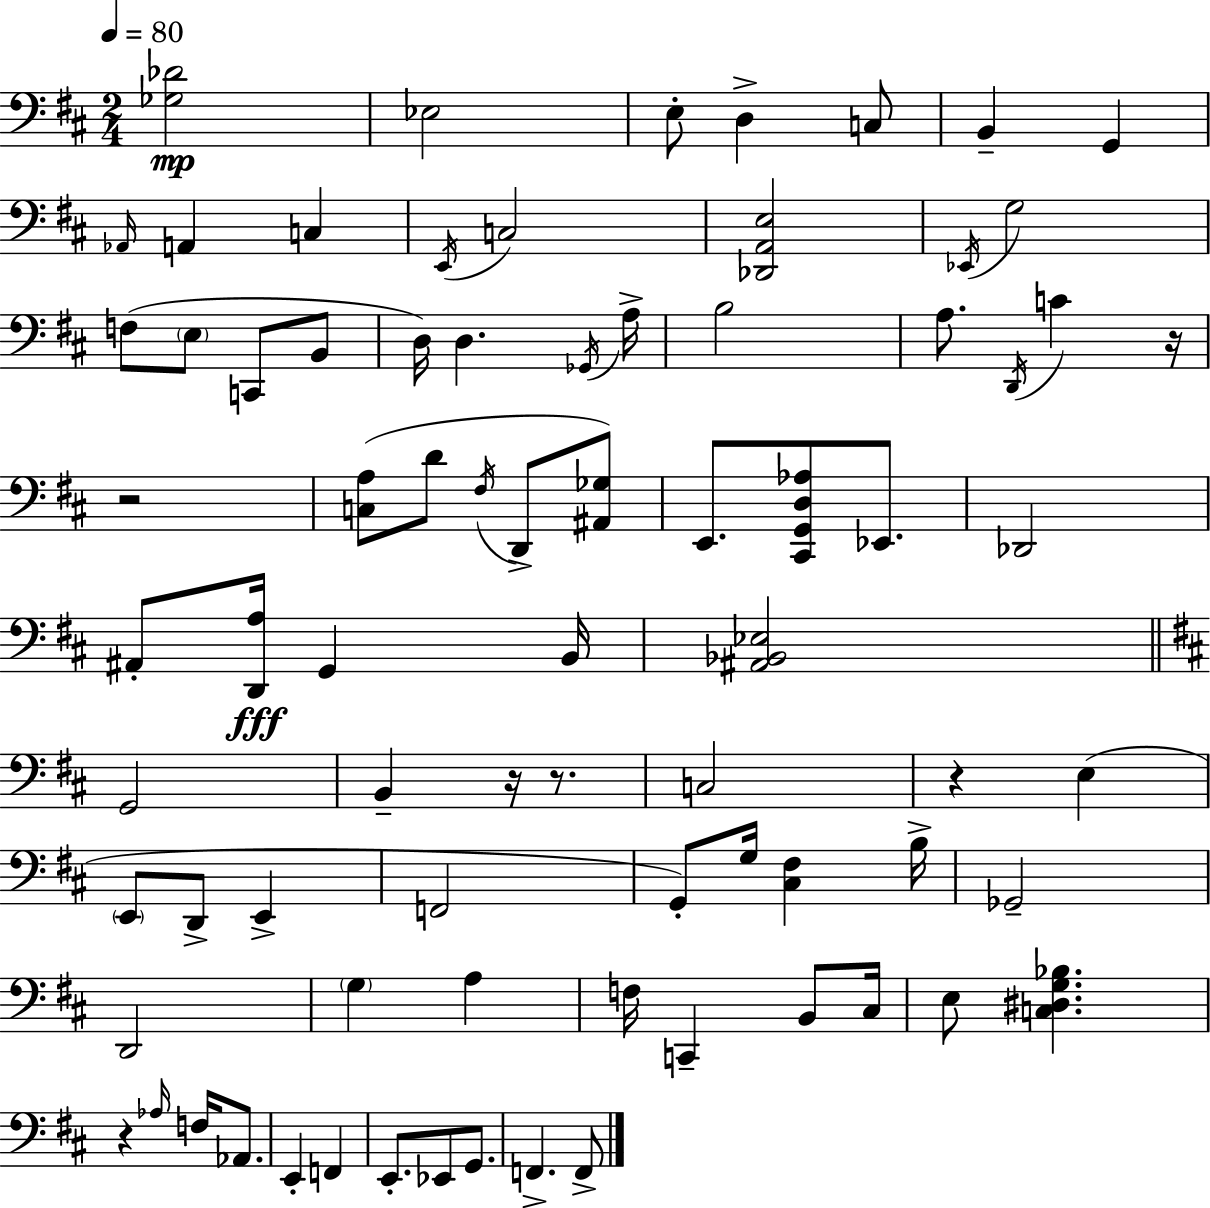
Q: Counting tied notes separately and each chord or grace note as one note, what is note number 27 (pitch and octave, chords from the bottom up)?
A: C4